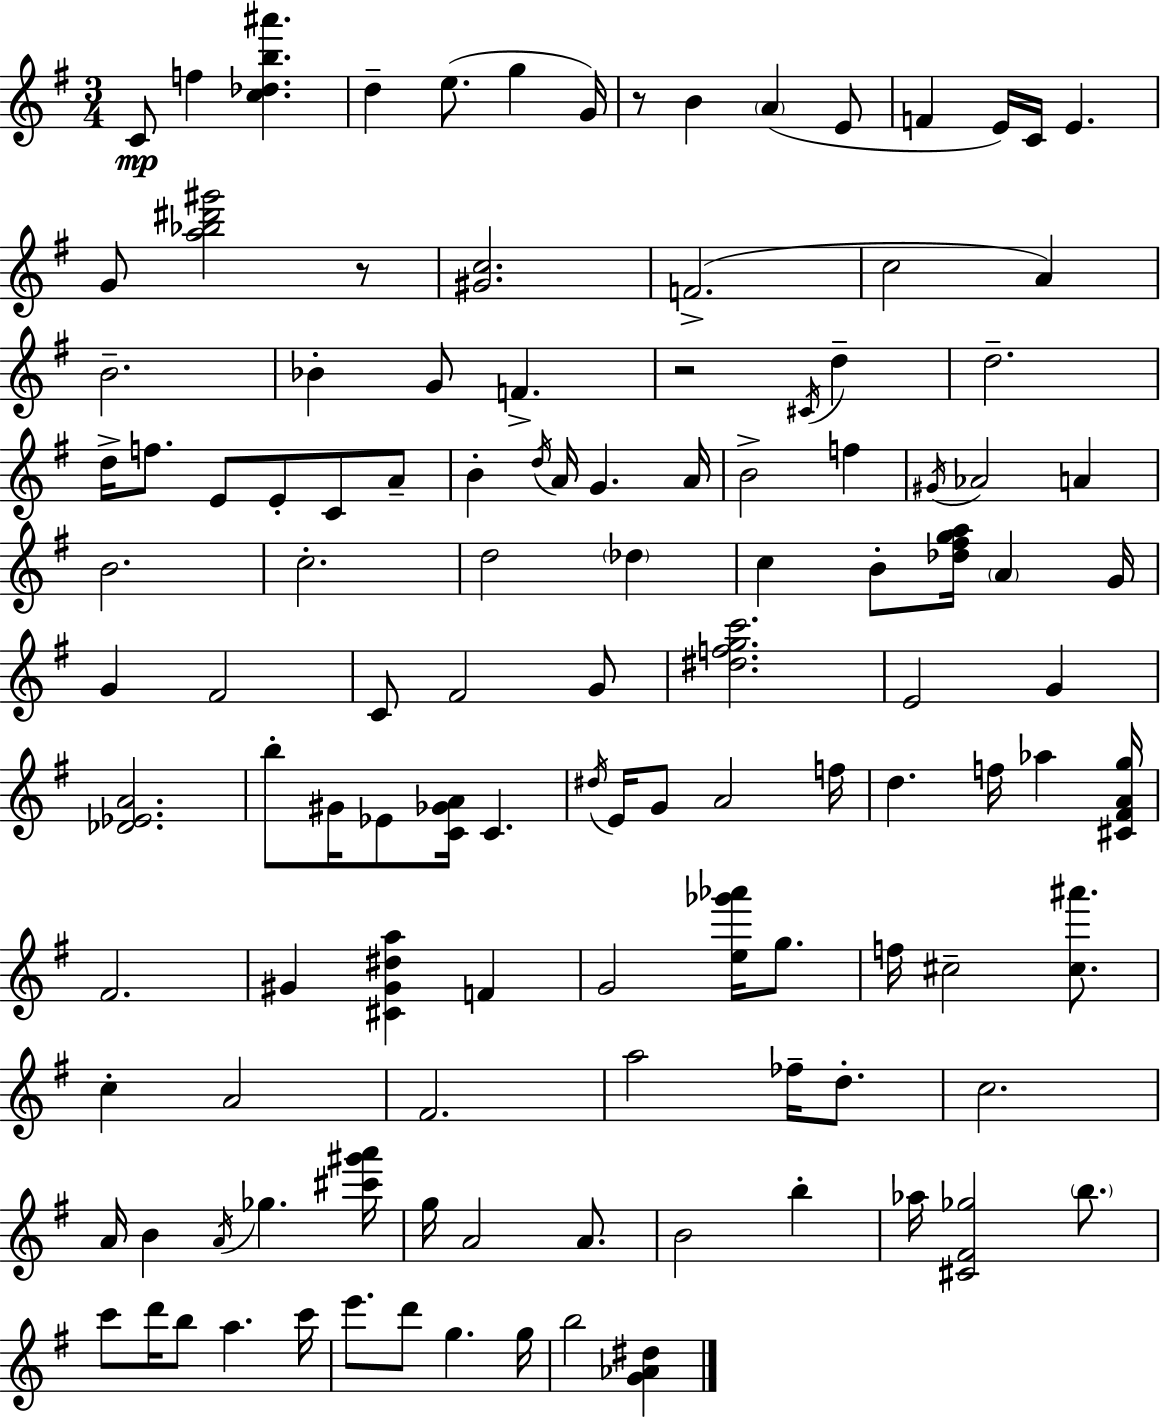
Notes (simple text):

C4/e F5/q [C5,Db5,B5,A#6]/q. D5/q E5/e. G5/q G4/s R/e B4/q A4/q E4/e F4/q E4/s C4/s E4/q. G4/e [A5,Bb5,D#6,G#6]/h R/e [G#4,C5]/h. F4/h. C5/h A4/q B4/h. Bb4/q G4/e F4/q. R/h {C#4/s} D5/q D5/h. D5/s F5/e. E4/e E4/e C4/e A4/e B4/q {D5/s} A4/s G4/q. A4/s B4/h F5/q {G#4/s} Ab4/h A4/q B4/h. C5/h. D5/h Db5/q C5/q B4/e [Db5,F#5,G5,A5]/s A4/q G4/s G4/q F#4/h C4/e F#4/h G4/e [D#5,F5,G5,C6]/h. E4/h G4/q [Db4,Eb4,A4]/h. B5/e G#4/s Eb4/e [C4,Gb4,A4]/s C4/q. {D#5/s} E4/s G4/e A4/h F5/s D5/q. F5/s Ab5/q [C#4,F#4,A4,G5]/s F#4/h. G#4/q [C#4,G#4,D#5,A5]/q F4/q G4/h [E5,Gb6,Ab6]/s G5/e. F5/s C#5/h [C#5,A#6]/e. C5/q A4/h F#4/h. A5/h Fb5/s D5/e. C5/h. A4/s B4/q {A4/s} Gb5/q. [C#6,G#6,A6]/s G5/s A4/h A4/e. B4/h B5/q Ab5/s [C#4,F#4,Gb5]/h B5/e. C6/e D6/s B5/e A5/q. C6/s E6/e. D6/e G5/q. G5/s B5/h [G4,Ab4,D#5]/q